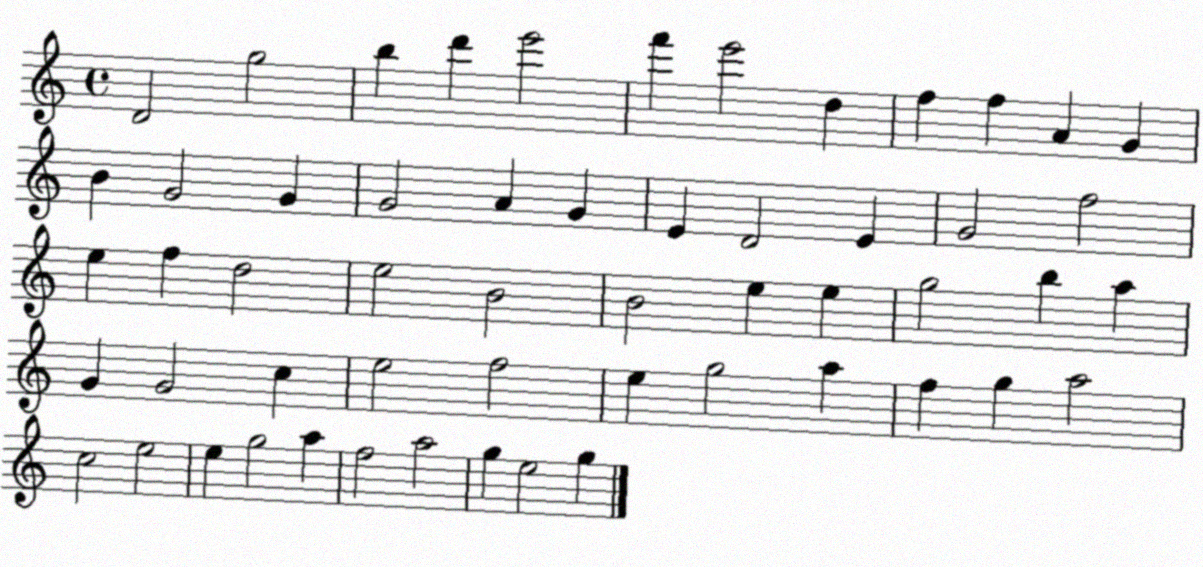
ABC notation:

X:1
T:
M:C
L:1/8
K:C
D4 g4 | b2 d'2 e'4 | f'2 e'4 d2 | f2 f2 A2 G2 |
B2 G4 G2 | G4 A2 G2 | E2 D4 E2 | G4 f4 |
e2 f2 d4 | e4 B4 | B4 e2 e2 | g4 b2 a2 |
G2 G4 c2 | e4 f4 | e2 g4 a2 | f2 g2 a4 |
c4 e4 | e2 g4 a2 | f4 a4 | g2 e4 g2 |]